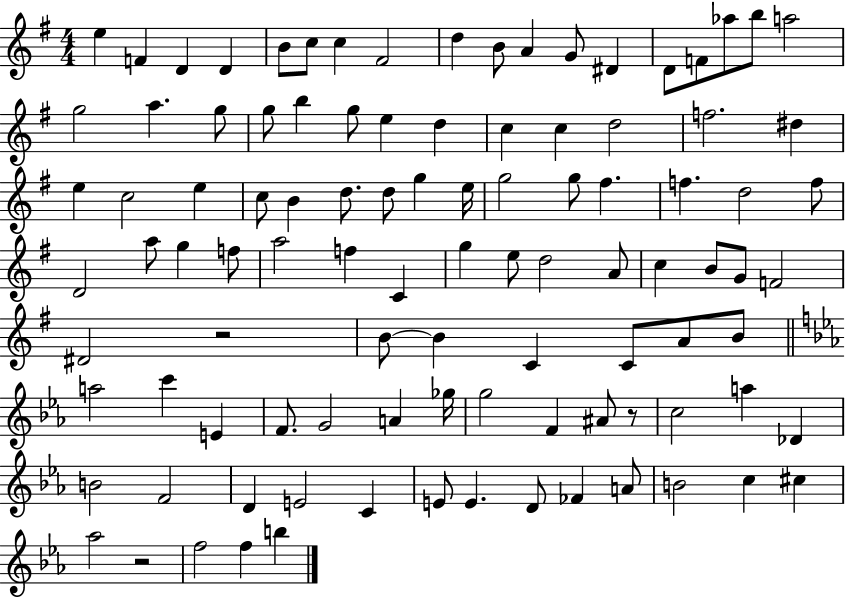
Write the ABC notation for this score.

X:1
T:
M:4/4
L:1/8
K:G
e2 =F2 D2 D2 | B c c2 F4 | d2 B A2 G ^D2 | D =F _a b =a4 |
g4 a3 g | g b2 g e2 d2 | c2 c2 d4 | =f6 ^d2 |
e2 c4 e2 | c B2 d3/2 d g2 e/2 | g4 g f3 | =f3 d4 =f |
D4 a g2 =f | a4 =f2 C2 | g2 e d4 A | c2 B G =F4 |
^D4 z4 | B- B2 C2 C A B ||
K:Eb
=a4 c'2 =E2 | F3/2 G4 =A2 _g/2 | g4 F2 ^A z | c4 =a2 _D2 |
=B4 F4 | D2 =E4 C2 | =E =E3 D _F2 =A | =B4 c2 ^c2 |
a4 z4 | f4 f2 =b2 |]